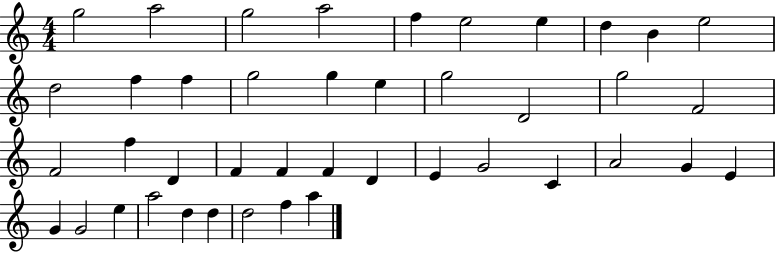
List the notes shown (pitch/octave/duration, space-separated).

G5/h A5/h G5/h A5/h F5/q E5/h E5/q D5/q B4/q E5/h D5/h F5/q F5/q G5/h G5/q E5/q G5/h D4/h G5/h F4/h F4/h F5/q D4/q F4/q F4/q F4/q D4/q E4/q G4/h C4/q A4/h G4/q E4/q G4/q G4/h E5/q A5/h D5/q D5/q D5/h F5/q A5/q